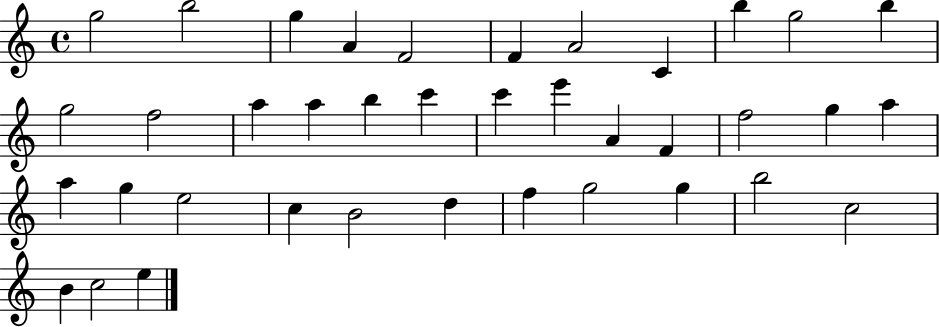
{
  \clef treble
  \time 4/4
  \defaultTimeSignature
  \key c \major
  g''2 b''2 | g''4 a'4 f'2 | f'4 a'2 c'4 | b''4 g''2 b''4 | \break g''2 f''2 | a''4 a''4 b''4 c'''4 | c'''4 e'''4 a'4 f'4 | f''2 g''4 a''4 | \break a''4 g''4 e''2 | c''4 b'2 d''4 | f''4 g''2 g''4 | b''2 c''2 | \break b'4 c''2 e''4 | \bar "|."
}